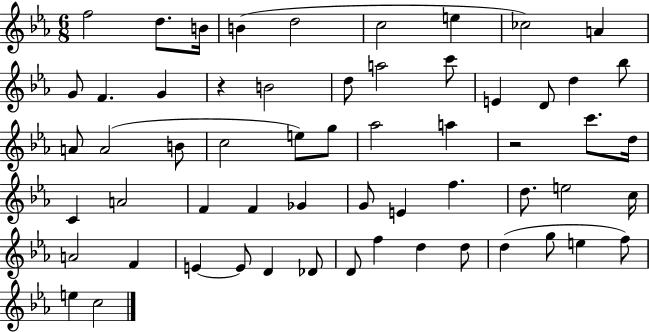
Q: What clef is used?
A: treble